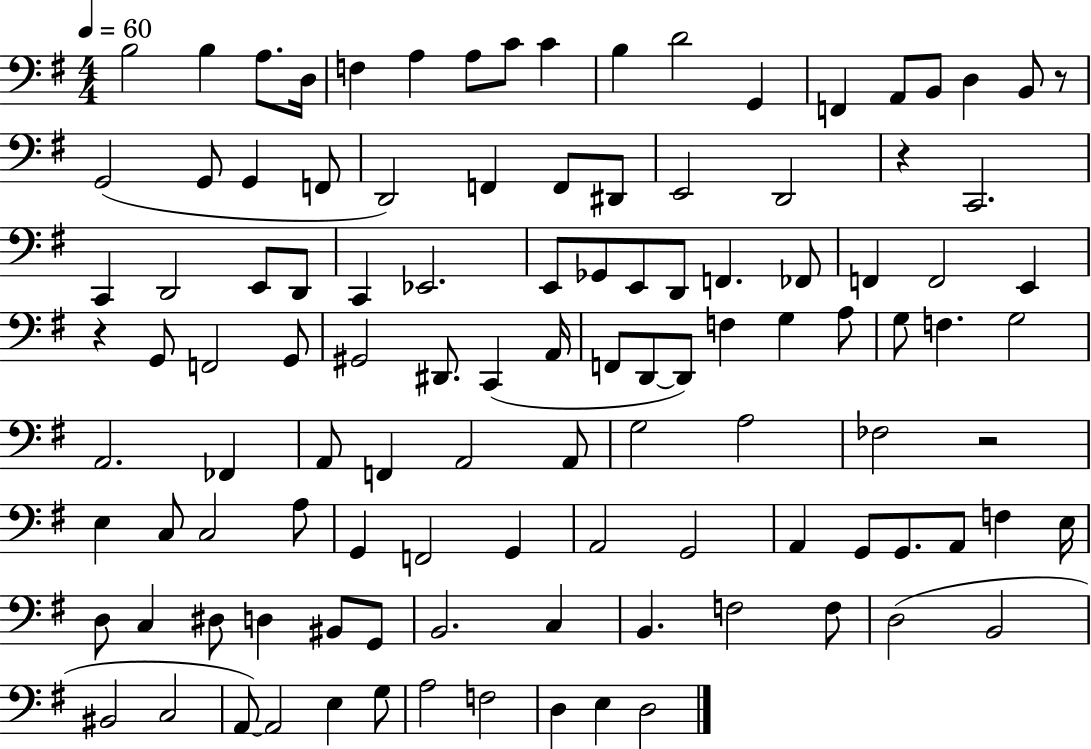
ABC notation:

X:1
T:
M:4/4
L:1/8
Q:1/4=60
K:G clef=bass
B,4 B,2 A,3/2 D,/2 | =F,2 A,2 A, C C2 | B,2 D4 G,,2 | =F,,2 A,, B,, D,2 B,, z |
(G,,4 G,, G,,2 =F,, | D,,4) =F,,2 =F,, ^D,, | E,,4 D,,4 | z2 C,,6 |
C,,2 D,,4 E,, D,, | C,,2 _E,,6 | E,, _G,, E,, D,, =F,,3 _F,, | =F,,2 =F,,4 E,,2 |
z2 G,, =F,,4 G,, | ^G,,4 ^D,,3/2 (C,,2 A,,/2 | =F,, D,,- D,,) =F,2 G,2 A, | G, =F,3 G,4 |
A,,6 _F,,2 | A,, =F,,2 A,,4 A,, | G,4 A,4 | _F,4 z4 |
E,2 C, C,4 A, | G,,2 =F,,4 G,,2 | A,,4 G,,4 | A,,2 G,, G,,3/2 A,, =F,2 E,/2 |
D, C,2 ^D, =D,2 ^B,, G,, | B,,6 C,2 | B,,3 =F,4 =F, | (D,4 B,,4 |
^B,,4 C,4 | A,,-) A,,4 E,2 G, | A,4 =F,4 | D,2 E,2 D,4 |]